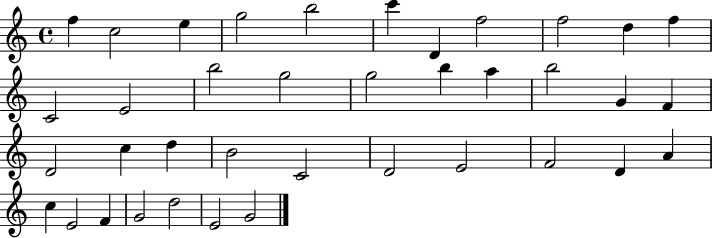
{
  \clef treble
  \time 4/4
  \defaultTimeSignature
  \key c \major
  f''4 c''2 e''4 | g''2 b''2 | c'''4 d'4 f''2 | f''2 d''4 f''4 | \break c'2 e'2 | b''2 g''2 | g''2 b''4 a''4 | b''2 g'4 f'4 | \break d'2 c''4 d''4 | b'2 c'2 | d'2 e'2 | f'2 d'4 a'4 | \break c''4 e'2 f'4 | g'2 d''2 | e'2 g'2 | \bar "|."
}